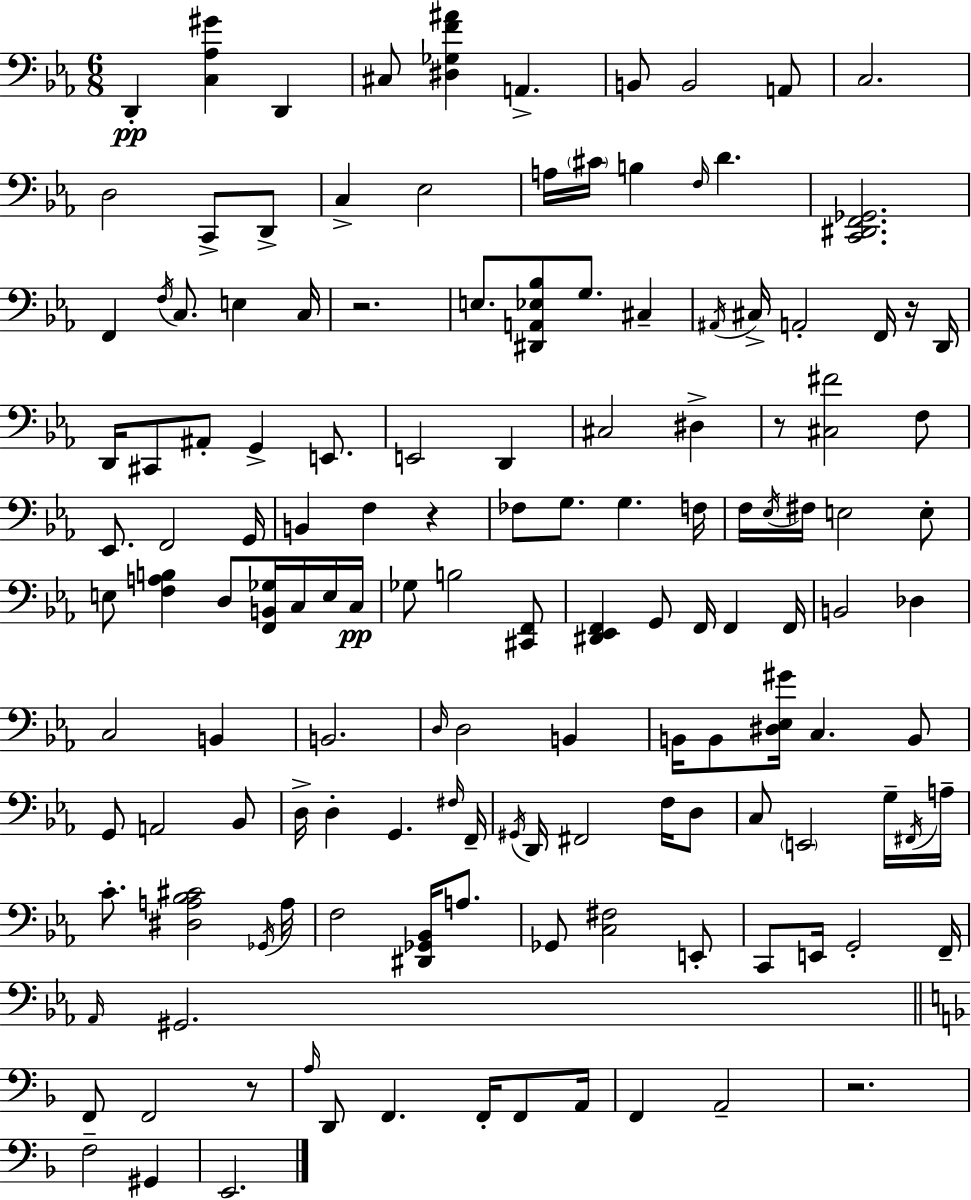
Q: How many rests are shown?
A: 6